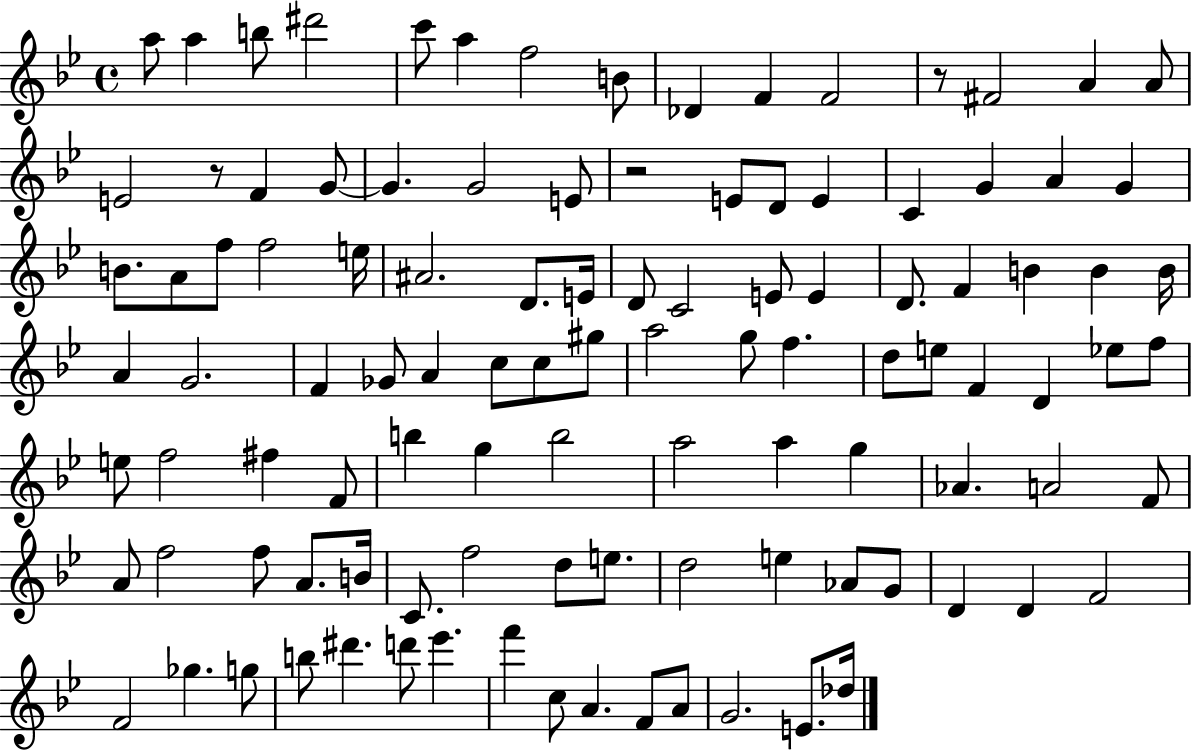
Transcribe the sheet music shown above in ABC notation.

X:1
T:
M:C
L:1/8
K:Bb
a a2 =b ^d'4 | c' a2 f4 =B | _D2 F2 F4 | z ^F4 A2 A |
=E4 z F2 G- | G3 G4 =E | z4 =E D =E2 | C2 G2 A2 G2 |
=B3/2 A f f4 =e/2 | ^A6 D3/2 =E/2 | D C4 =E =E2 | D3/2 F2 =B2 =B2 =B/2 |
A2 G6 | F2 _G A2 c c ^g | a4 g f3 | d =e F2 D2 _e f |
=e f4 ^f2 =F | =b2 g2 =b4 | a4 a2 g2 | _A3 =A4 F |
A f4 f A3/2 =B/2 | C3/2 f4 d =e3/2 | d4 =e2 _A G | D2 D2 F4 |
F4 _g3 =g | =b ^d'3 =d' e'3 | f'2 c A3 F A | G6 =E3/2 _d/2 |]